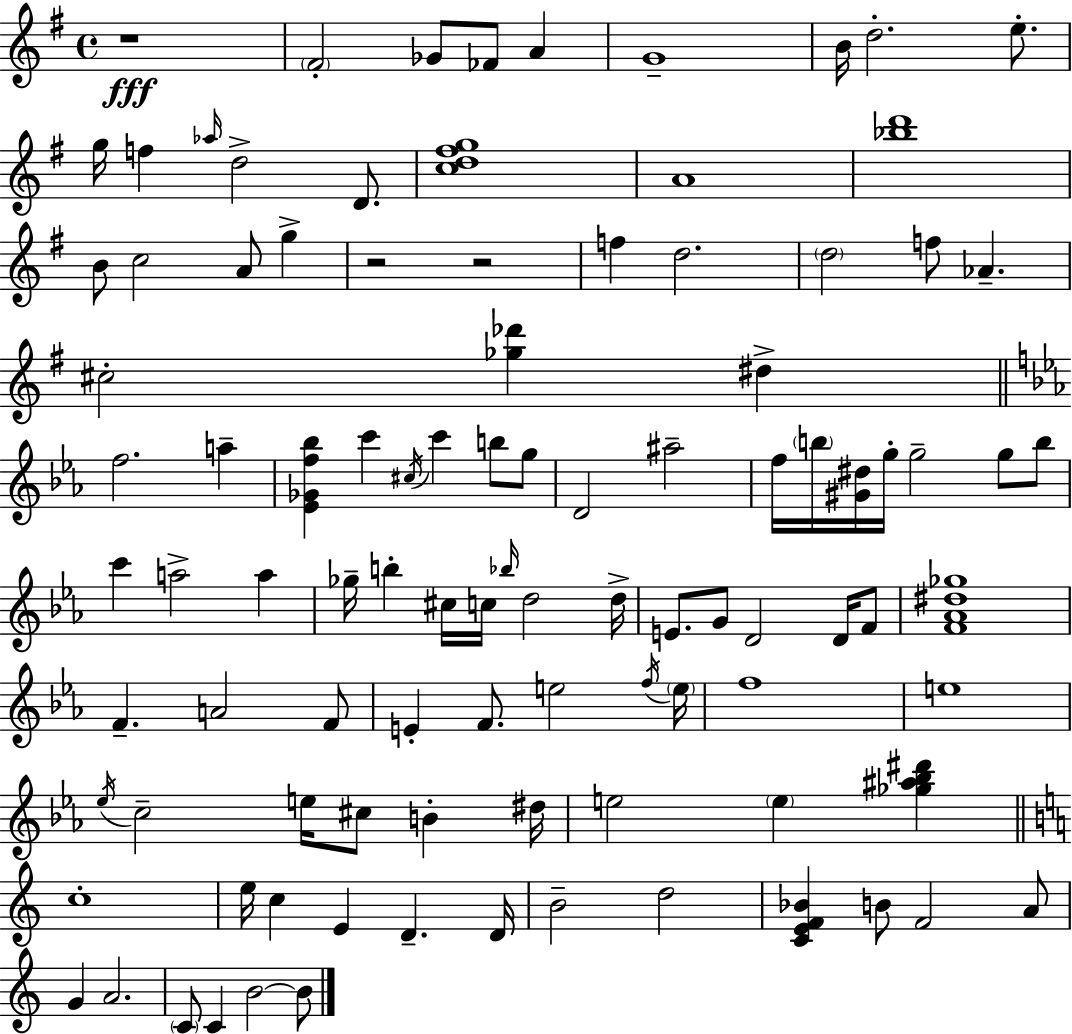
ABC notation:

X:1
T:
M:C
L:1/8
K:Em
!fff!z8 | .F4 _G _F A2 | !tenuto!G8 | B/2 .d6 .e3/2 |
g/2 =f2 {_a/2} !accent!d4 D3/2 | [cdfg]8 | A8 | [_bd']8 |
B c4 A !accent!g2 | z4 z4 | =f2 d6 | d4 =f !tenuto!_A3 |
.^c4 [_g_d']2 !accent!^d2 ||
K:Cm
f6 !tenuto!=a2 | [E_Gfb]2 c'2 {/^c/2} =c'2 =b =g | D4 !tenuto!^a4 | f/2 =b/2 [^G^d]/2 .=g/2 !tenuto!=g4 =g =b |
c'2 !accent!=a4 =a2 | !tenuto!_g/2 .=b2 ^c/2 =c/2 {_b/2} d4 !accent!d/2 | =E3/2 G D4 D/2 F | [FA^d_g]8 |
!tenuto!F3 =A4 F | .=E2 F3/2 =e4 {/f/2} =e/2 | f8 | =e8 |
{/e/2} !tenuto!c4 =e/2 ^c .=B2 ^d/2 | =e4 =e2 [_g^ab^d']2 ||
K:C
.c8 | e/2 c2 E2 !tenuto!D3 D/2 | !tenuto!B4 d4 | [CEF_B]2 =B F4 A |
G2 A6 | C C2 B4- B |]